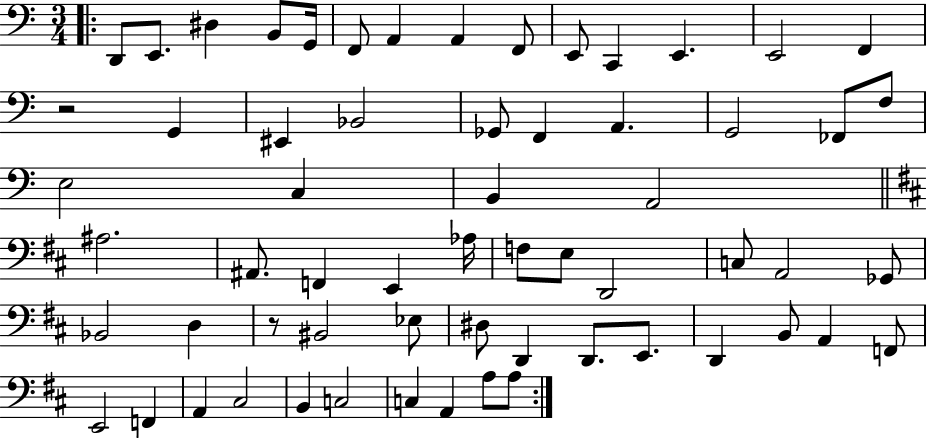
{
  \clef bass
  \numericTimeSignature
  \time 3/4
  \key c \major
  \repeat volta 2 { \bar ".|:" d,8 e,8. dis4 b,8 g,16 | f,8 a,4 a,4 f,8 | e,8 c,4 e,4. | e,2 f,4 | \break r2 g,4 | eis,4 bes,2 | ges,8 f,4 a,4. | g,2 fes,8 f8 | \break e2 c4 | b,4 a,2 | \bar "||" \break \key d \major ais2. | ais,8. f,4 e,4 aes16 | f8 e8 d,2 | c8 a,2 ges,8 | \break bes,2 d4 | r8 bis,2 ees8 | dis8 d,4 d,8. e,8. | d,4 b,8 a,4 f,8 | \break e,2 f,4 | a,4 cis2 | b,4 c2 | c4 a,4 a8 a8 | \break }
}